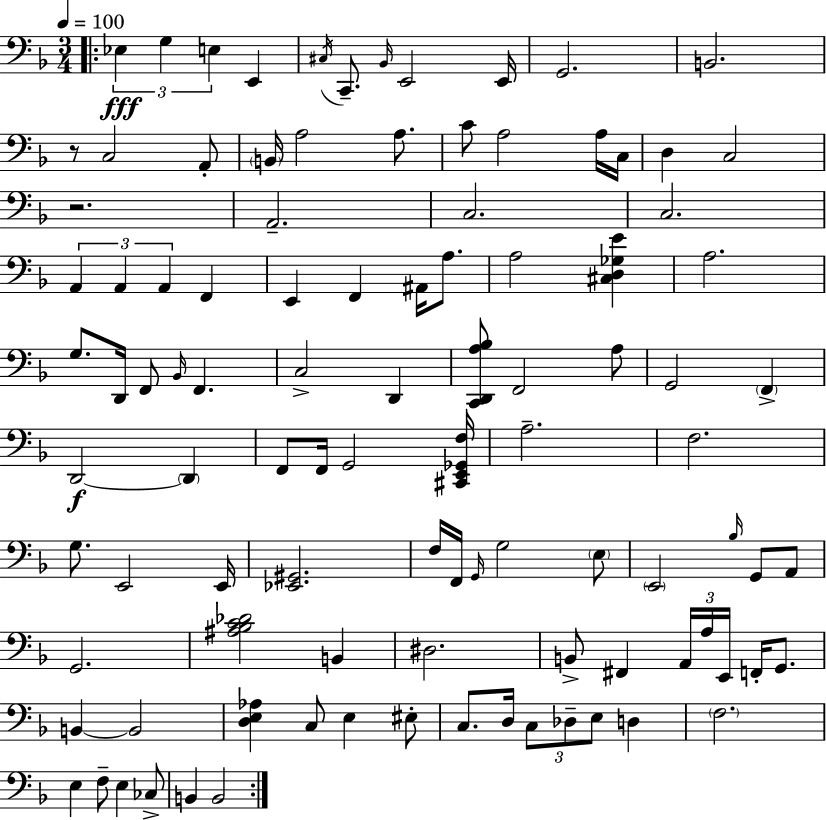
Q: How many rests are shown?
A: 2